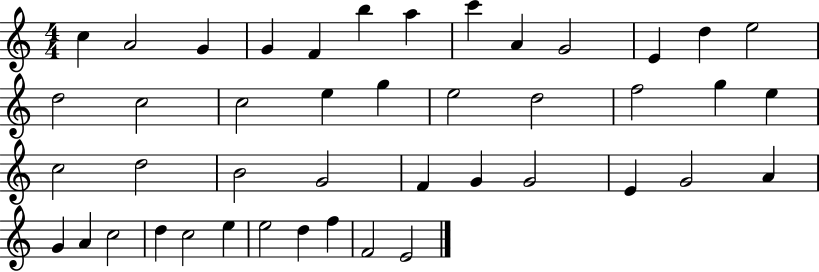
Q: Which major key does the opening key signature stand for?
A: C major